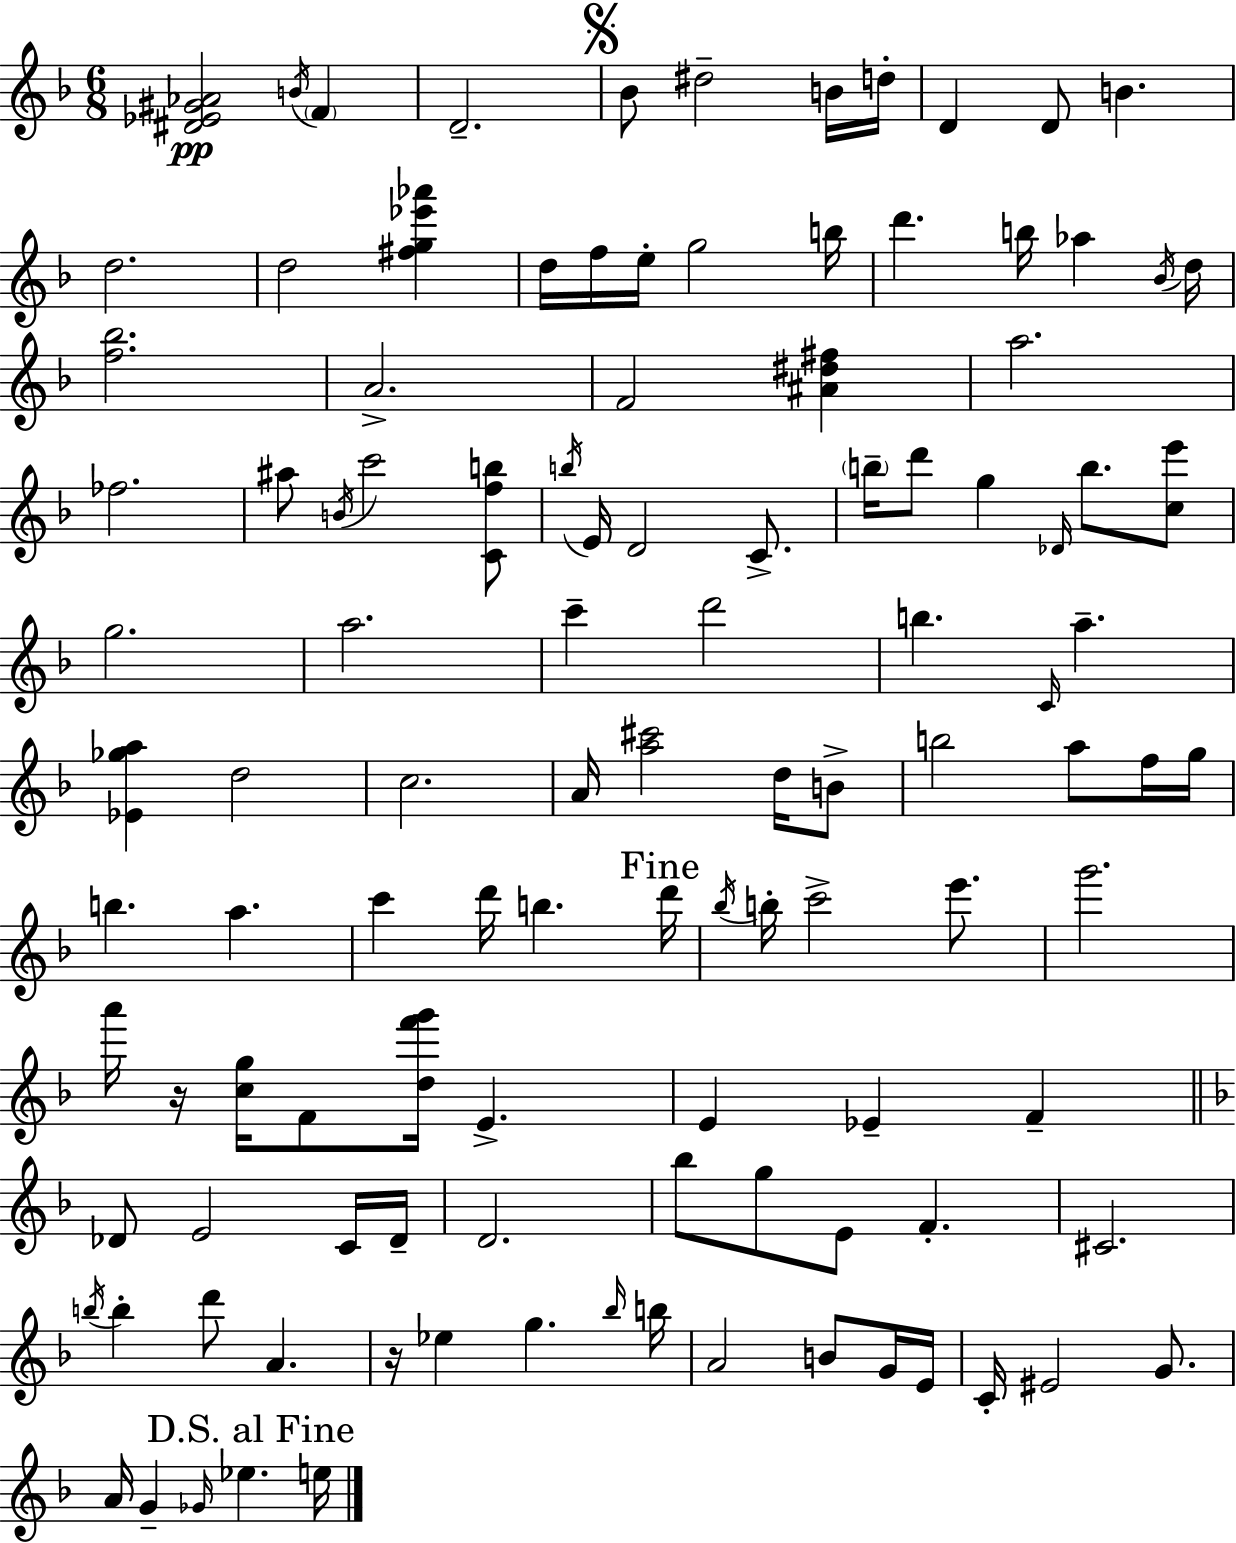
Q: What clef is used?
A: treble